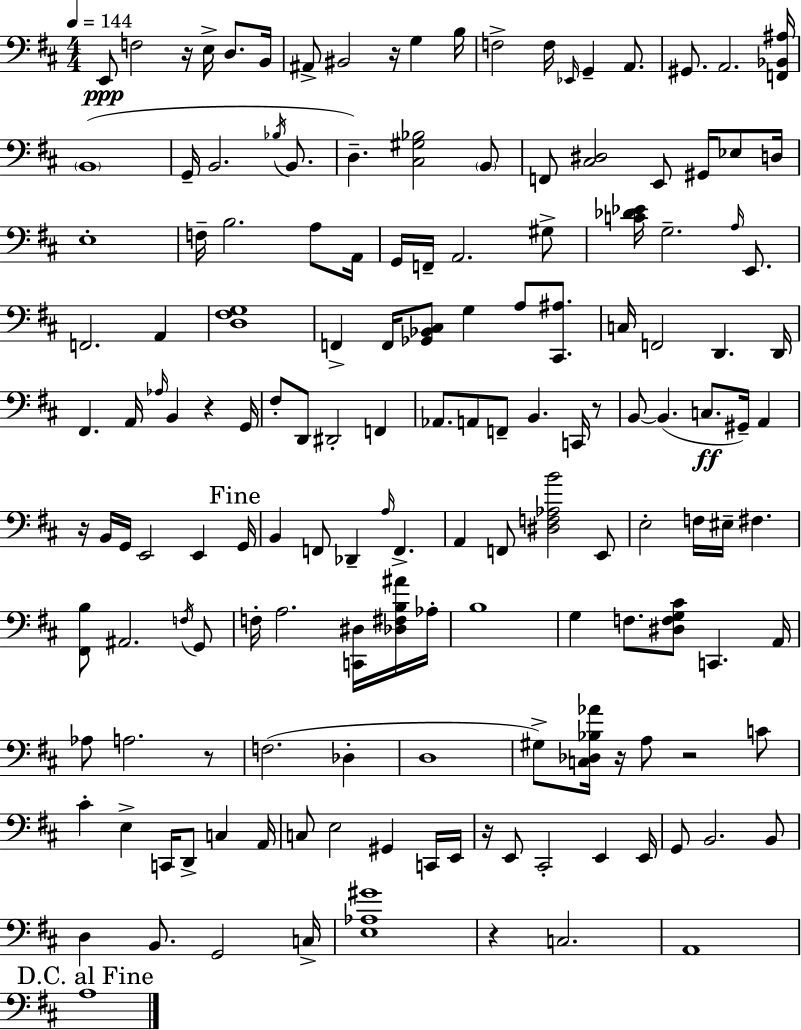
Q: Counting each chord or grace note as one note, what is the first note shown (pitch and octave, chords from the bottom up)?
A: E2